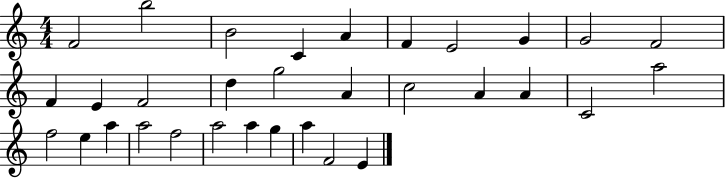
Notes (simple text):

F4/h B5/h B4/h C4/q A4/q F4/q E4/h G4/q G4/h F4/h F4/q E4/q F4/h D5/q G5/h A4/q C5/h A4/q A4/q C4/h A5/h F5/h E5/q A5/q A5/h F5/h A5/h A5/q G5/q A5/q F4/h E4/q